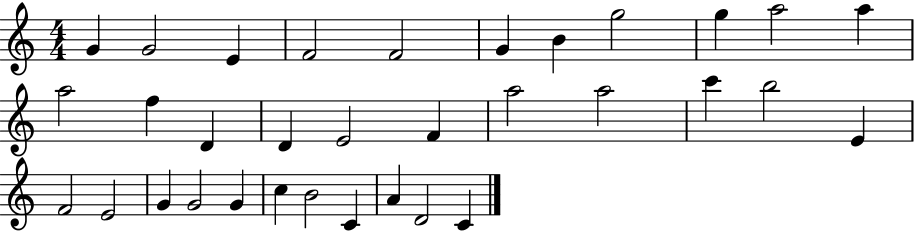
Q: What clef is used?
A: treble